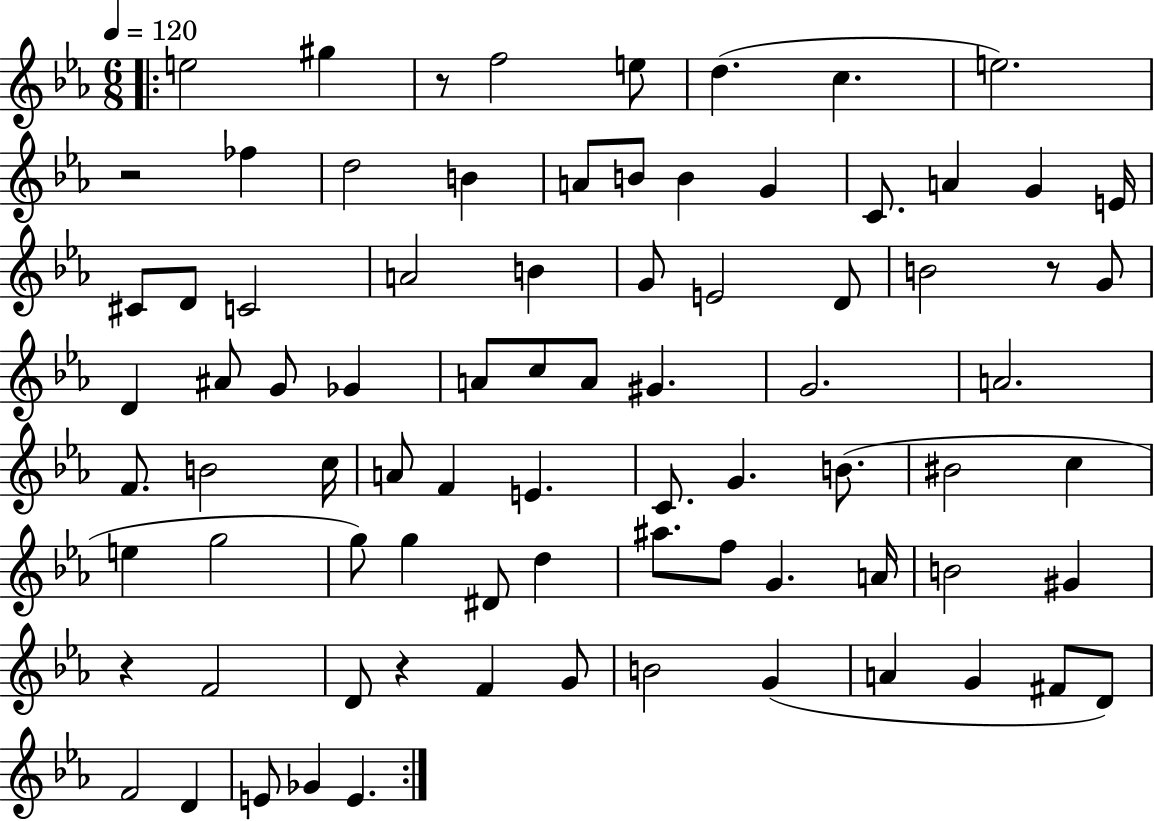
E5/h G#5/q R/e F5/h E5/e D5/q. C5/q. E5/h. R/h Fb5/q D5/h B4/q A4/e B4/e B4/q G4/q C4/e. A4/q G4/q E4/s C#4/e D4/e C4/h A4/h B4/q G4/e E4/h D4/e B4/h R/e G4/e D4/q A#4/e G4/e Gb4/q A4/e C5/e A4/e G#4/q. G4/h. A4/h. F4/e. B4/h C5/s A4/e F4/q E4/q. C4/e. G4/q. B4/e. B#4/h C5/q E5/q G5/h G5/e G5/q D#4/e D5/q A#5/e. F5/e G4/q. A4/s B4/h G#4/q R/q F4/h D4/e R/q F4/q G4/e B4/h G4/q A4/q G4/q F#4/e D4/e F4/h D4/q E4/e Gb4/q E4/q.